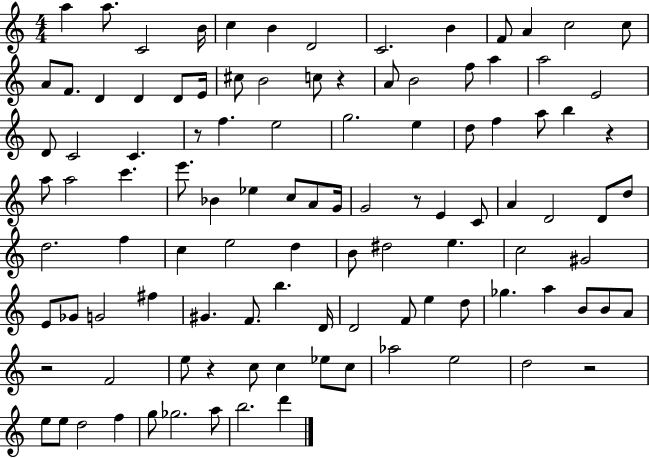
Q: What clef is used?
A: treble